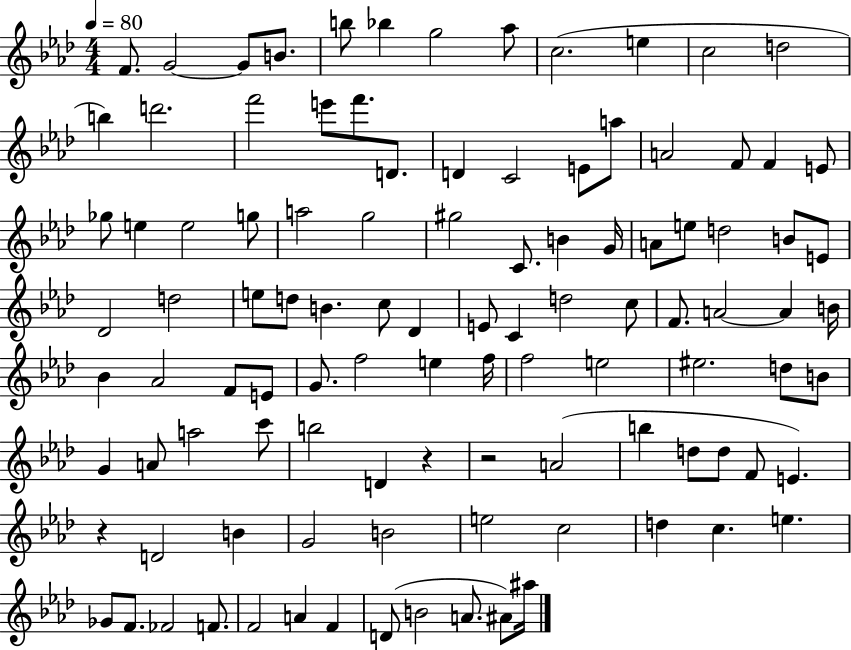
X:1
T:
M:4/4
L:1/8
Q:1/4=80
K:Ab
F3/2 G4- G =B3/2 | =b _b2 g4 a | (c6 =e2 | c4 =d4 |
=b2) =d'6 | f'4 =e' f'3/2 =D3/2 | =D2 C4 =E =a | =A4 F F2 =E |
_g =e2 =e4 =g | =a4 g4 | ^g4 C3/2 =B2 =G/2 | =A =e =d4 =B =E |
D4 =d4 | =e =d =B3 c _D2 | =E C2 =d4 c | F3/2 =A4- =A2 =B/2 |
B2 A4 F =E | G3/2 f4 =e2 f/2 | f4 =e4 | ^e6 =d =B |
G2 =A =a4 c' | =b4 =D2 z2 | z4 (=A4 | =b2 =d =d F =E3) |
z2 =D4 =B2 | G4 =B4 | =e4 c4 | =d2 c3 =e3 |
_G F3/2 _F4 =F3/2 | F4 =A2 F2 | (=D =B4 =A3/2 ^A) ^a/2 |]